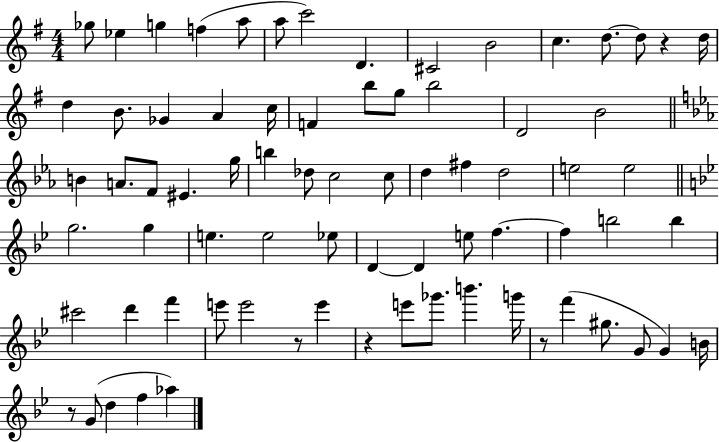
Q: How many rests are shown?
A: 5